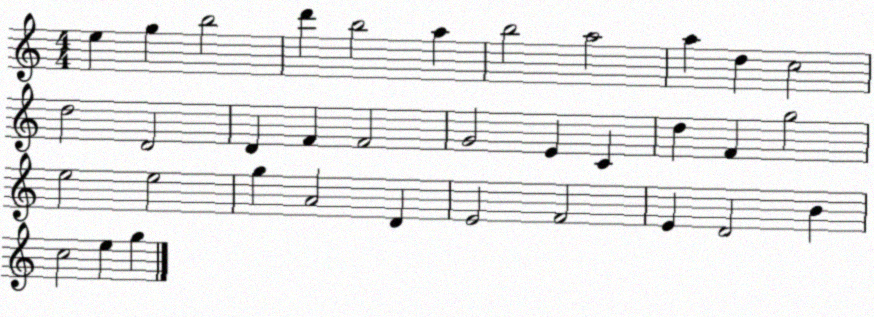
X:1
T:
M:4/4
L:1/8
K:C
e2 g2 b4 | d'2 b4 a2 | b4 a4 | a2 d2 c4 |
d4 D4 | D2 F2 F4 | G4 E2 C2 | d2 F2 g4 |
e4 e4 | g2 A4 D2 | E4 F4 | E2 D4 B2 |
c4 e2 g2 |]